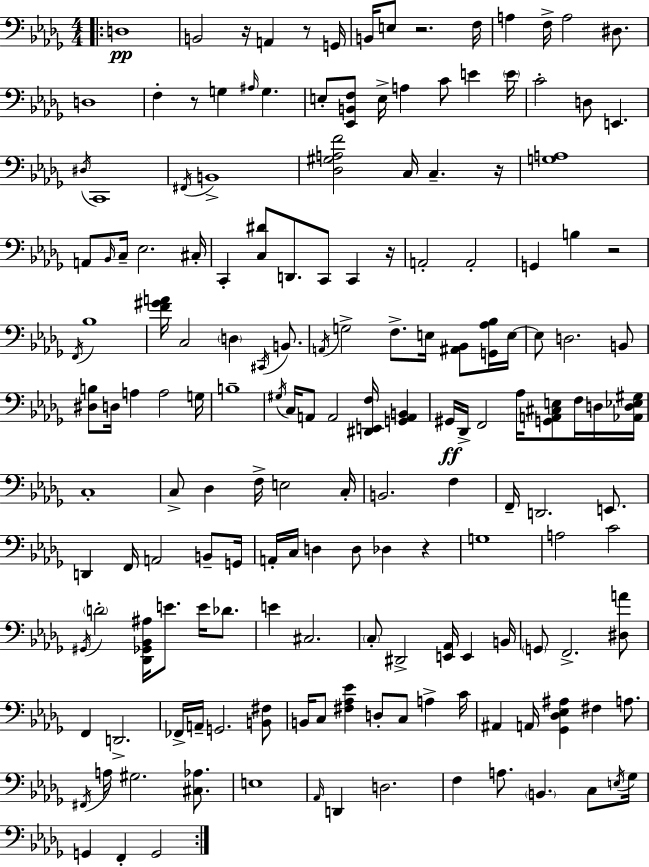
X:1
T:
M:4/4
L:1/8
K:Bbm clef=bass
|: !pp!=D,8 | =B,,4 z/2 =A,,2 z =G,,/2 | =B,,/2 =E, z6 F,/2 | =A,2 !accent!F,/2 =A,4 ^D,3/2 |
=D,8 | .F,2 z =G,2 {^A,/2} =G,3 | .=E, [_E,,=B,,F,] !accent!=E,/2 =A,2 C =E2 =E/2 | .C4 =D, =E,,3 |
{/^D,/2} C,,8 | {/^F,,/2} !accent!=B,,8 | [D,^G,=A,F]4 C,/2 !tenuto!C,3 z/2 | [=G,=A,]8 |
=A,, {B,,/2} !tenuto!C,/2 E,6 .^C,/2 | .C,,2 [C,^D] =D,,3/2 C,, C,,2 z/2 | .=A,,4 .=A,,4 | =G,,2 =B,2 z4 |
{/F,,/2} B,8 | [F^G=A]/2 C,4 =D,2 {/^C,,/2} =B,,3/2 | {/=A,,/2} !accent!=G,4 !accent!F,3/2 =E,/2 [^A,,B,,] [=G,,_A,B,]/2 =E,/2- | =E, =D,6 =B,, |
[^D,=B,] =D,/2 =A,2 =A,4 =G,/2 | !tenuto!=B,8 | {/^G,/2} C,/2 =A,, =A,,4 [^D,,=E,,F,]/2 [=G,,=A,,=B,,]2 | !ff!^G,,/2 !accent!D,,/2 F,,4 A,/2 [=G,,=A,,^C,=E,] F,/2 =D,/2 [_A,,=D,_E,^G,]/2 |
.C,8 | !accent!C, D,2 !accent!F,/2 =E,4 .C,/2 | =B,,6 F,2 | !tenuto!F,,/2 =D,,6 =E,,3/2 |
=D,,2 F,,/2 =A,,4 !tenuto!=B,, =G,,/2 | .=A,,/2 C,/2 =D,2 =D, _D,2 z2 | =G,8 | =A,4 C4 |
{/^G,,/2} .=D4 [_D,,_G,,B,,^A,]/2 =E3/2 =E/2 _D3/2 | =E2 ^C,6 | .C, !accent!^D,,4 [=E,,A,,]/2 =E,,2 =B,,/2 | =G,, !accent!F,,6 [^D,=A] |
F,,2 !accent!=D,,6 | !accent!_F,,/2 !tenuto!=A,,/2 =G,,6 [=B,,^F,] | =B,,/2 C, [^F,A,E]2 .=D, C, !accent!=A,2 C/2 | ^A,,2 =A,,/2 [G,,D,E,^A,]2 ^F,2 =A,3/2 |
{/^F,,/2} =A,/2 ^G,6 [^C,_A,]3/2 | =E,8 | {A,,/2} =D,,2 =D,6 | F,2 =A,3/2 =B,,3 C, {/=E,/2} G,/2 |
=G,,2 .F,,2 =G,,4 :|